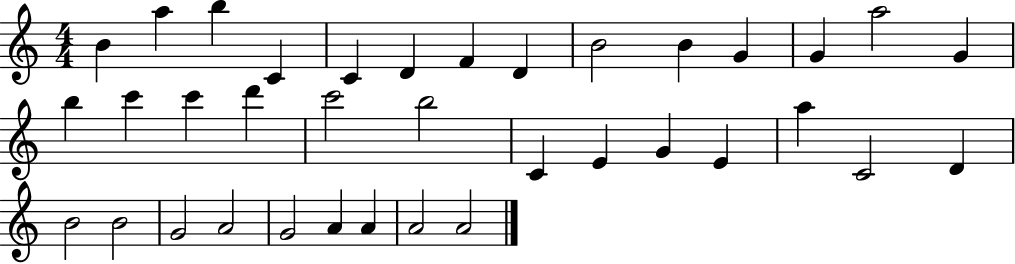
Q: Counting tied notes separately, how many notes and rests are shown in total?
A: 36